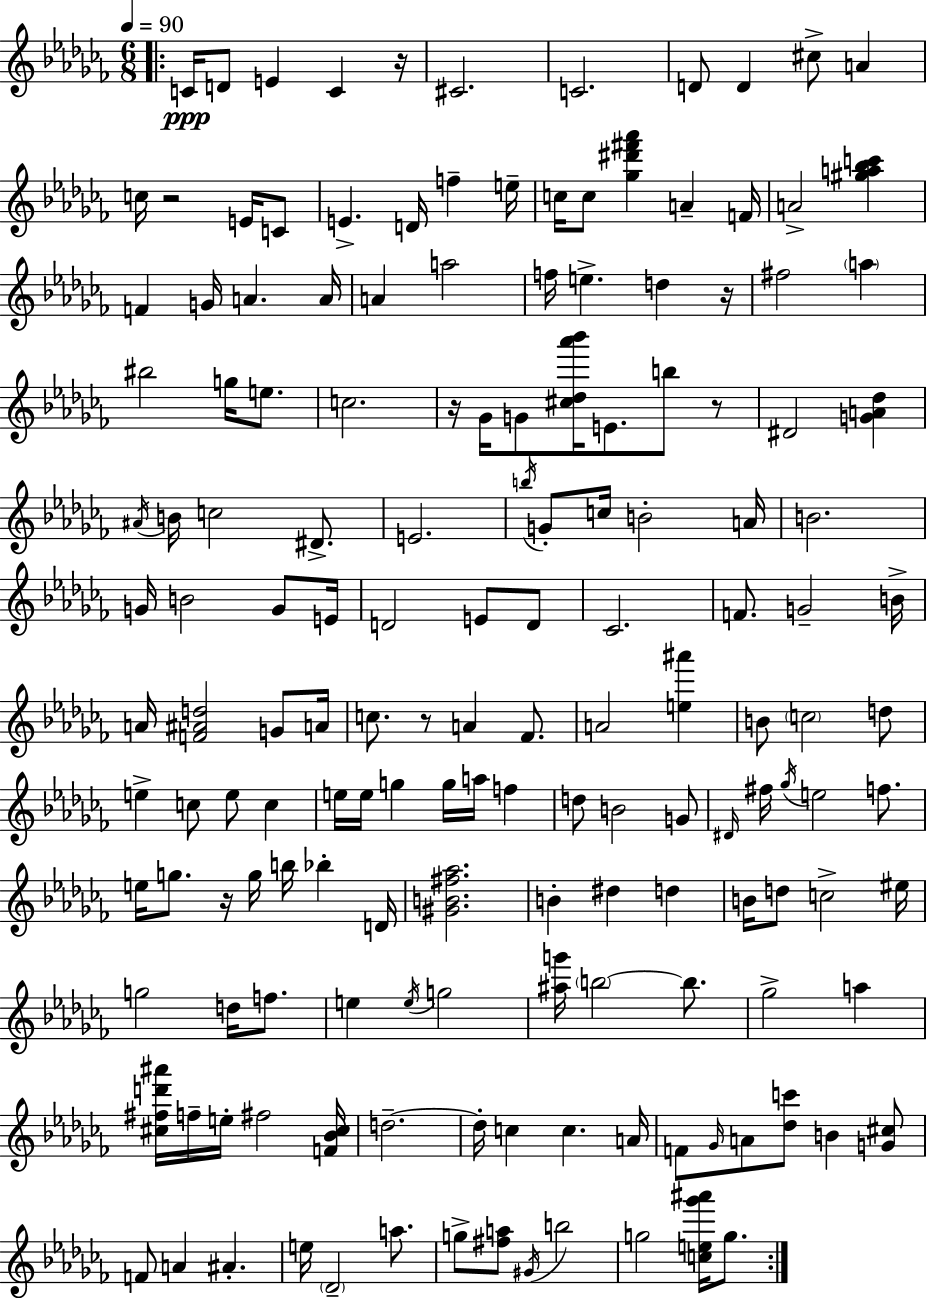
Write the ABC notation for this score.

X:1
T:
M:6/8
L:1/8
Q:1/4=90
K:Abm
|: !ppp!=C/2 =D =E2 =C2 z/2 | ^C6 | =C6 | =D =D2 !accent!^c =A2 |
=c/2 z4 =E/2 =C | !accent!=E3 =D/2 !tenuto!=f2 !tenuto!=e/2 | =c/2 =c [g^d'^f'a']2 !tenuto!=A2 =F/2 | !accent!=A4 [^g=ab=c']2 |
=F2 =G/2 =A3 =A/2 | =A2 =a4 | =f/2 !accent!=e3 =d2 z/2 | ^f4 =a2 |
^b4 =g/2 =e3/2 | =c6 | z/2 G/2 =G [^cda'b']/2 =E3/2 =b z | ^D4 [=G=A_d]2 |
{/^A/2} =B/2 =c4 !accent!^D3/2 | =E6 | {/=b/2} .=G =c/2 .=B4 =A/2 | =B6 |
=G/2 =B4 =G =E/2 | =D4 =E =D | C6 | =F3/2 !tenuto!=G4 !accent!=B/2 |
=A/2 [=F^A=d]4 =G =A/2 | =c3/2 z =A2 F3/2 | =A4 [=e^a']2 | =B =c4 =d |
!accent!=e2 =c =e =c2 | =e/2 =e/2 =g2 =g/2 =a/2 =f2 | =d =B4 =G | {^D/2} ^f/2 {/g/2} =e4 =f3/2 |
=e/2 =g3/2 z/2 =g/2 =b/2 ._b2 =D/2 | [^G=B^fa]6 | .=B2 ^d2 =d2 | =B/2 =d !accent!=c4 ^e/2 |
=g4 =d/2 =f3/2 | =e2 {/=e/2} =g4 | [^a=g']/2 =b4- =b3/2 | !accent!g4 =a2 |
[^c^f=d'^a']/2 !tenuto!=f/2 .=e/2 ^f4 [=FB^c]/2 | !tenuto!=d6- | .=d/2 =c2 =c3 =A/2 | =F {G/2} =A [d=c'] =B2 [=G^c] |
=F =A2 .^A3 | =e/2 !tenuto!D4 =a3/2 | !accent!=g [^f=a] {/^G/2} =b4 | =g4 [=c=e_g'^a']/2 =g3/2 :|